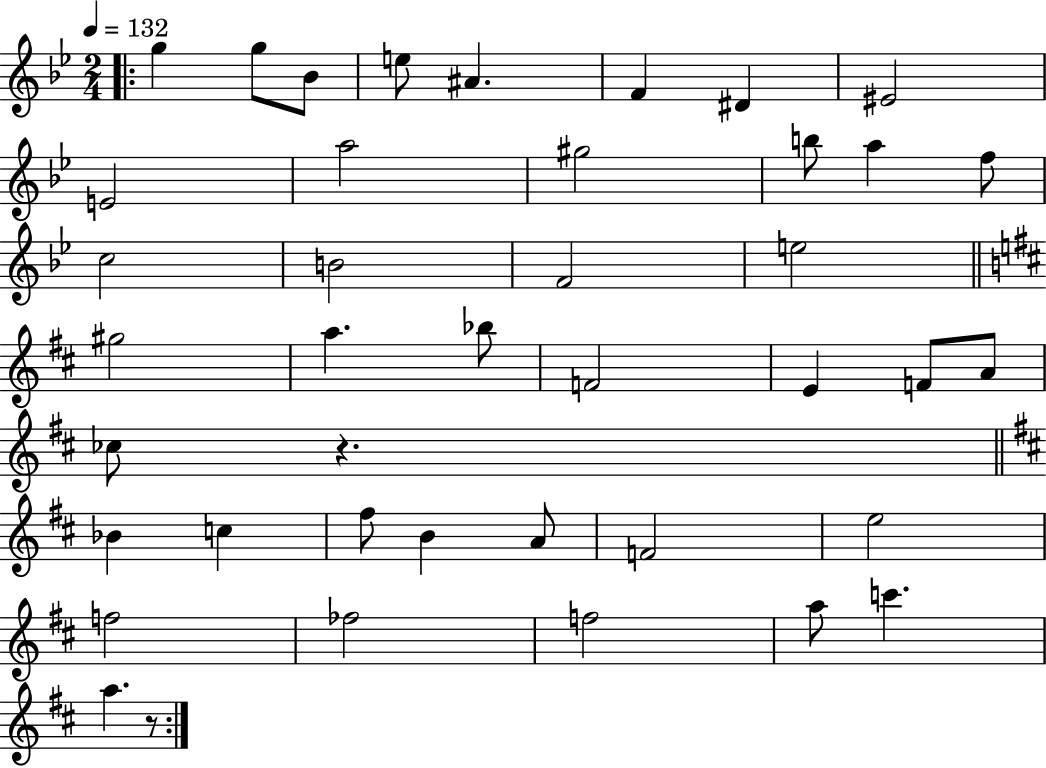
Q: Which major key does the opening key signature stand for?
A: Bb major